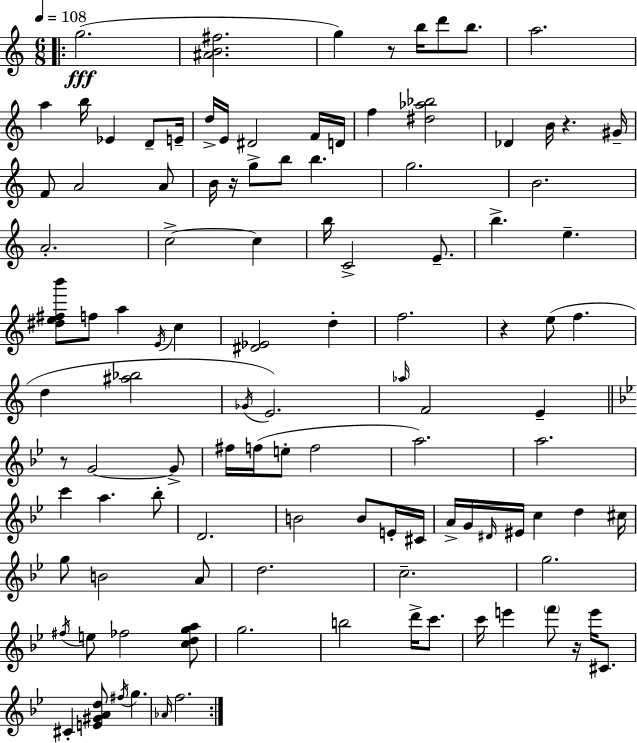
G5/h. [A#4,B4,F#5]/h. G5/q R/e B5/s D6/e B5/e. A5/h. A5/q B5/s Eb4/q D4/e E4/s D5/s E4/s D#4/h F4/s D4/s F5/q [D#5,Ab5,Bb5]/h Db4/q B4/s R/q. G#4/s F4/e A4/h A4/e B4/s R/s G5/e B5/e B5/q. G5/h. B4/h. A4/h. C5/h C5/q B5/s C4/h E4/e. B5/q. E5/q. [D#5,E5,F#5,B6]/e F5/e A5/q {E4/s} C5/q [D#4,Eb4]/h D5/q F5/h. R/q E5/e F5/q. D5/q [A#5,Bb5]/h {Gb4/s} E4/h. {Ab5/s} F4/h E4/q R/e G4/h G4/e F#5/s F5/s E5/e F5/h A5/h. A5/h. C6/q A5/q. Bb5/e D4/h. B4/h B4/e E4/s C#4/s A4/s G4/s {D#4/s} E#4/s C5/q D5/q C#5/s G5/e B4/h A4/e D5/h. C5/h. G5/h. {F#5/s} E5/e Fb5/h [C5,D5,G5,A5]/e G5/h. B5/h D6/s C6/e. C6/s E6/q F6/e R/s E6/s C#4/e. C#4/q [E4,G#4,A4,D5]/e {F#5/s} G5/q. {Ab4/s} F5/h.